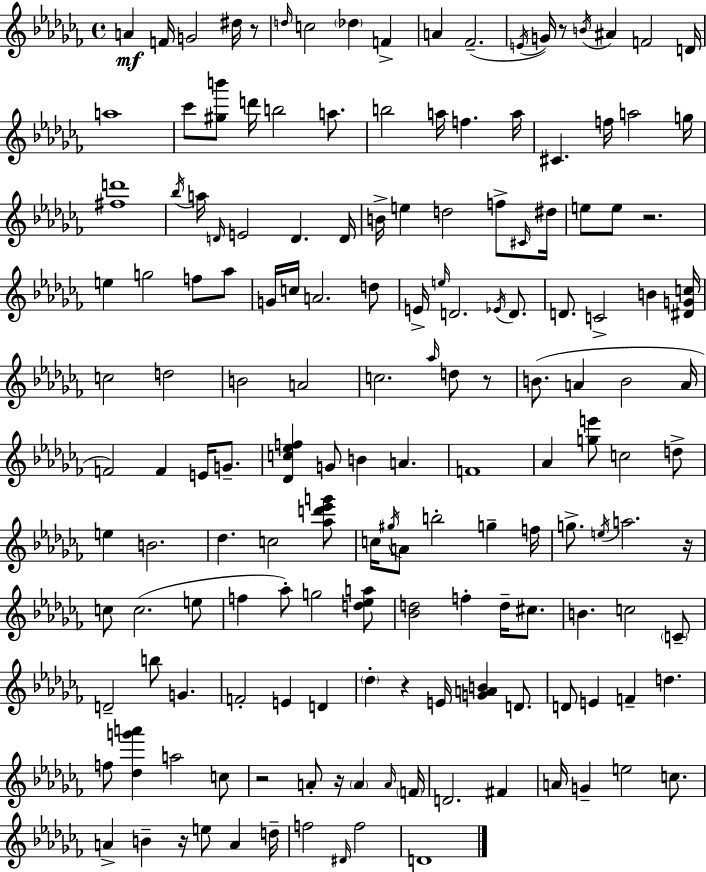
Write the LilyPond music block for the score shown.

{
  \clef treble
  \time 4/4
  \defaultTimeSignature
  \key aes \minor
  a'4\mf f'16 g'2 dis''16 r8 | \grace { d''16 } c''2 \parenthesize des''4 f'4-> | a'4 fes'2.--( | \acciaccatura { e'16 } g'16) r8 \acciaccatura { b'16 } ais'4 f'2 d'16 | \break a''1 | ces'''8 <gis'' b'''>8 d'''16 b''2 a''8. | b''2 a''16 f''4. a''16 | cis'4. f''16 a''2 g''16 | \break <fis'' d'''>1 | \acciaccatura { bes''16 } a''16 \grace { d'16 } e'2 d'4. d'16 | b'16-> e''4 d''2 f''8-> \grace { cis'16 } dis''16 | e''8 e''8 r2. | \break e''4 g''2 f''8 aes''8 | g'16 c''16 a'2. d''8 | e'16-> \grace { e''16 } d'2. \acciaccatura { ees'16 } d'8. | d'8. c'2-> b'4 <dis' g' c''>16 | \break c''2 d''2 | b'2 a'2 | c''2. \grace { aes''16 } d''8 r8 | b'8.( a'4 b'2 a'16 | \break f'2) f'4 e'16 g'8.-- | <des' c'' ees'' f''>4 g'8 b'4 a'4. | f'1 | aes'4 <g'' e'''>8 c''2 d''8-> | \break e''4 b'2. | des''4. c''2 <aes'' d''' ees''' g'''>8 | c''16 \acciaccatura { gis''16 } a'8 b''2-. g''4-- f''16 | g''8.-> \acciaccatura { e''16 } a''2. r16 | \break c''8 c''2.( e''8 | f''4 aes''8-.) g''2 <d'' ees'' a''>8 | <bes' d''>2 f''4-. d''16-- cis''8. | b'4. c''2 \parenthesize c'8-- | \break d'2-- b''8 g'4. | f'2-. e'4 d'4 | \parenthesize des''4-. r4 e'16 <g' a' b'>4 d'8. | d'8 e'4 f'4-- d''4. | \break f''8 <des'' g''' a'''>4 a''2 c''8 | r2 a'8-. r16 \parenthesize a'4 \grace { a'16 } \parenthesize f'16 | d'2. fis'4 | a'16 g'4-- e''2 c''8. | \break a'4-> b'4-- r16 e''8 a'4 d''16-- | f''2 \grace { dis'16 } f''2 | d'1 | \bar "|."
}